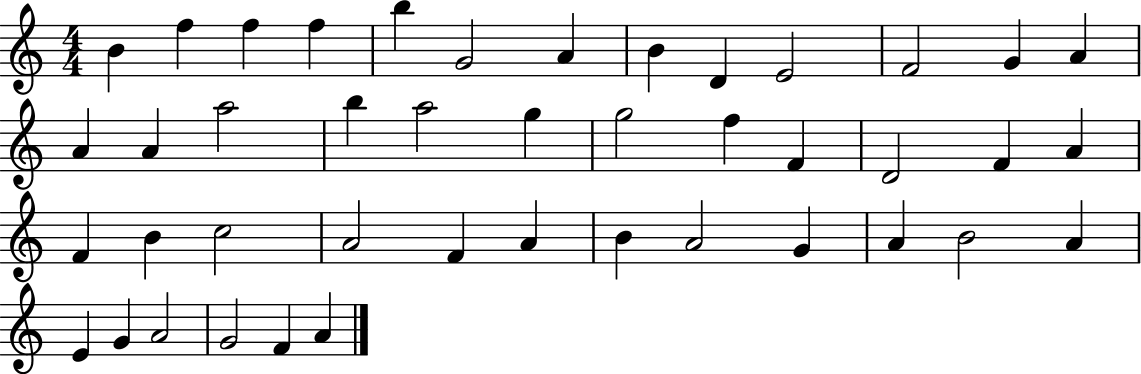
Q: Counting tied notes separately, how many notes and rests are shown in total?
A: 43